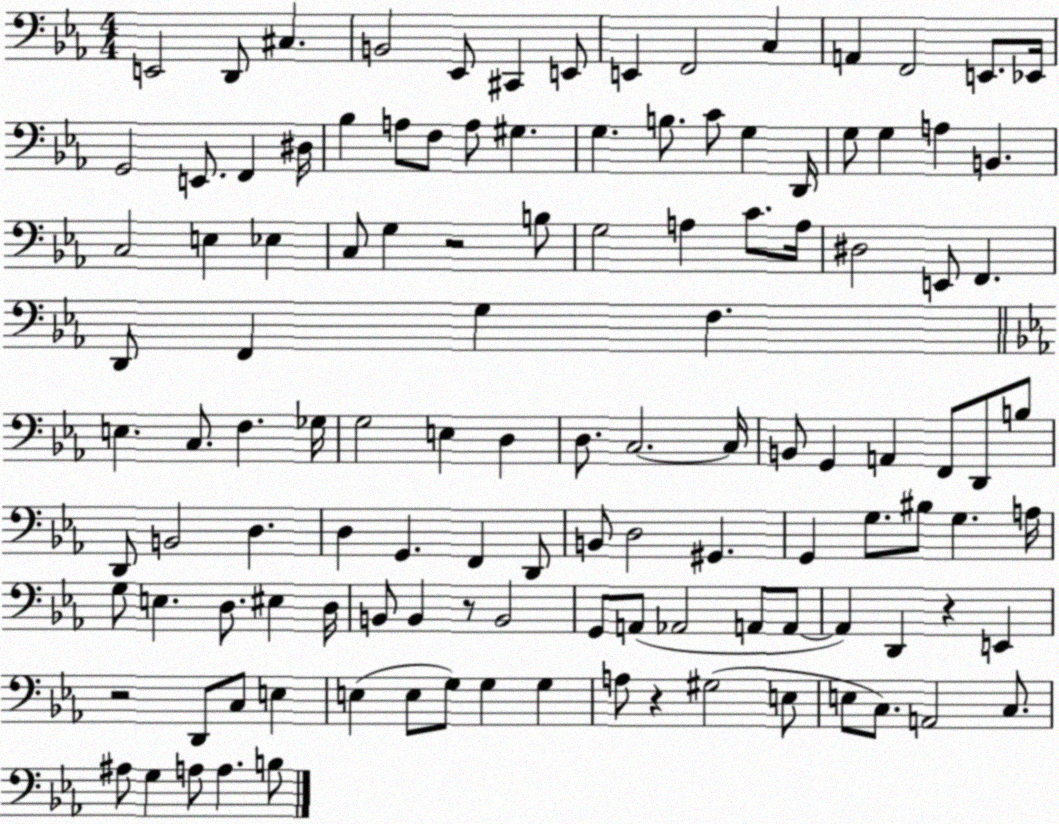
X:1
T:
M:4/4
L:1/8
K:Eb clef=bass
=E,,4 D,, ^C,3 | =B,,4 E,, ^C,,2 =E,, | =E,,2 F,,4 C,2 | =A,,2 F,,4 =E,,3/2 _E,,/2 |
G,,4 =E,,3/2 F,,2 ^D,/2 | B,2 =A, F, =A, ^G,3 | G,3 =B,3/2 C G,2 D,,/2 | G, G,2 =A,2 =B,,3 |
C,4 =E,2 _E,2 | C, G,2 z4 =B, | G,4 =A,2 C3/2 =A,/2 | ^D,4 =E,, F,,3 |
D,, F,,2 G,2 F,3 ||
K:Eb clef=bass
=E,3 C,3/2 F,3 _G,/2 | G,4 =E,2 D,2 | D,3/2 C,6- C,/2 | =B,, G,,2 =A,,2 F,, D,, =B, |
D,, =B,,4 D,3 | D,2 G,,3 F,,2 D,, | =B,, D,4 ^G,,3 | G,,2 G,3/2 ^B, G,3 =A,/2 |
G, =E,3 D,3/2 ^E,2 D,/2 | =B,, =B,,2 z =B,,4 | G,, (=A,, _A,,4 =A,, =A,,- | =A,,2) D,,2 z2 =E,,2 |
z4 D,, C, =E,2 | (=E,2 =E, G,) G,2 G,2 | =A, z2 (^G,4 =E, | =E, C,3/2) =A,,4 C,3/2 |
^A, G,2 =A, =A,3 =B, |]